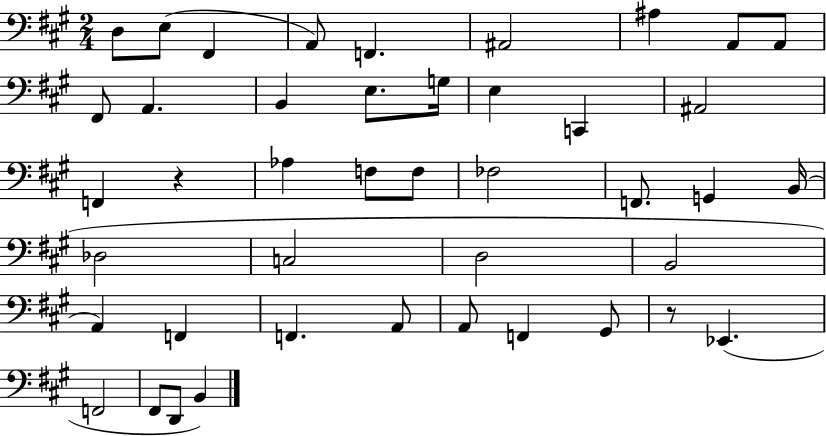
X:1
T:
M:2/4
L:1/8
K:A clef=bass
D, (E, F,,2 | A,,) =F,,3 | ^A,,4 | ^A,2 =A,, =A,, |
F,, A,,3 | B,,2 E,3/2 =G,/2 | E,2 =C,,2 | ^A,,4 |
=F,,2 z2 | _A,2 =F, =F, | _F,4 | =F,,3/2 =G,,2 (B,,/2 |
_D,4 | =C,4 | D,4 | B,,4 |
A,,2) =F,,2 | =F,,3 A,, | A,, =F,,2 G,, | z (_E,,3 |
=F,,4 | F,, D,, B,,2) |]